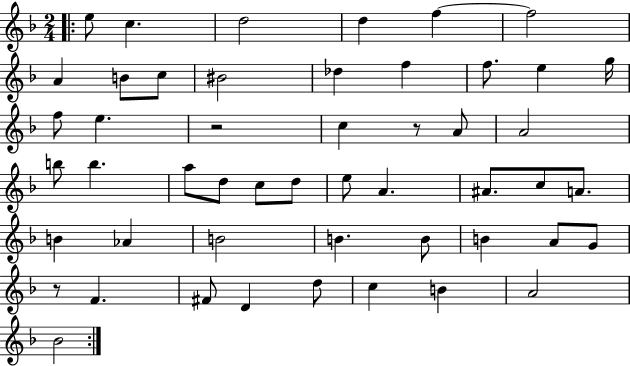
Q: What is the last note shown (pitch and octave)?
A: Bb4